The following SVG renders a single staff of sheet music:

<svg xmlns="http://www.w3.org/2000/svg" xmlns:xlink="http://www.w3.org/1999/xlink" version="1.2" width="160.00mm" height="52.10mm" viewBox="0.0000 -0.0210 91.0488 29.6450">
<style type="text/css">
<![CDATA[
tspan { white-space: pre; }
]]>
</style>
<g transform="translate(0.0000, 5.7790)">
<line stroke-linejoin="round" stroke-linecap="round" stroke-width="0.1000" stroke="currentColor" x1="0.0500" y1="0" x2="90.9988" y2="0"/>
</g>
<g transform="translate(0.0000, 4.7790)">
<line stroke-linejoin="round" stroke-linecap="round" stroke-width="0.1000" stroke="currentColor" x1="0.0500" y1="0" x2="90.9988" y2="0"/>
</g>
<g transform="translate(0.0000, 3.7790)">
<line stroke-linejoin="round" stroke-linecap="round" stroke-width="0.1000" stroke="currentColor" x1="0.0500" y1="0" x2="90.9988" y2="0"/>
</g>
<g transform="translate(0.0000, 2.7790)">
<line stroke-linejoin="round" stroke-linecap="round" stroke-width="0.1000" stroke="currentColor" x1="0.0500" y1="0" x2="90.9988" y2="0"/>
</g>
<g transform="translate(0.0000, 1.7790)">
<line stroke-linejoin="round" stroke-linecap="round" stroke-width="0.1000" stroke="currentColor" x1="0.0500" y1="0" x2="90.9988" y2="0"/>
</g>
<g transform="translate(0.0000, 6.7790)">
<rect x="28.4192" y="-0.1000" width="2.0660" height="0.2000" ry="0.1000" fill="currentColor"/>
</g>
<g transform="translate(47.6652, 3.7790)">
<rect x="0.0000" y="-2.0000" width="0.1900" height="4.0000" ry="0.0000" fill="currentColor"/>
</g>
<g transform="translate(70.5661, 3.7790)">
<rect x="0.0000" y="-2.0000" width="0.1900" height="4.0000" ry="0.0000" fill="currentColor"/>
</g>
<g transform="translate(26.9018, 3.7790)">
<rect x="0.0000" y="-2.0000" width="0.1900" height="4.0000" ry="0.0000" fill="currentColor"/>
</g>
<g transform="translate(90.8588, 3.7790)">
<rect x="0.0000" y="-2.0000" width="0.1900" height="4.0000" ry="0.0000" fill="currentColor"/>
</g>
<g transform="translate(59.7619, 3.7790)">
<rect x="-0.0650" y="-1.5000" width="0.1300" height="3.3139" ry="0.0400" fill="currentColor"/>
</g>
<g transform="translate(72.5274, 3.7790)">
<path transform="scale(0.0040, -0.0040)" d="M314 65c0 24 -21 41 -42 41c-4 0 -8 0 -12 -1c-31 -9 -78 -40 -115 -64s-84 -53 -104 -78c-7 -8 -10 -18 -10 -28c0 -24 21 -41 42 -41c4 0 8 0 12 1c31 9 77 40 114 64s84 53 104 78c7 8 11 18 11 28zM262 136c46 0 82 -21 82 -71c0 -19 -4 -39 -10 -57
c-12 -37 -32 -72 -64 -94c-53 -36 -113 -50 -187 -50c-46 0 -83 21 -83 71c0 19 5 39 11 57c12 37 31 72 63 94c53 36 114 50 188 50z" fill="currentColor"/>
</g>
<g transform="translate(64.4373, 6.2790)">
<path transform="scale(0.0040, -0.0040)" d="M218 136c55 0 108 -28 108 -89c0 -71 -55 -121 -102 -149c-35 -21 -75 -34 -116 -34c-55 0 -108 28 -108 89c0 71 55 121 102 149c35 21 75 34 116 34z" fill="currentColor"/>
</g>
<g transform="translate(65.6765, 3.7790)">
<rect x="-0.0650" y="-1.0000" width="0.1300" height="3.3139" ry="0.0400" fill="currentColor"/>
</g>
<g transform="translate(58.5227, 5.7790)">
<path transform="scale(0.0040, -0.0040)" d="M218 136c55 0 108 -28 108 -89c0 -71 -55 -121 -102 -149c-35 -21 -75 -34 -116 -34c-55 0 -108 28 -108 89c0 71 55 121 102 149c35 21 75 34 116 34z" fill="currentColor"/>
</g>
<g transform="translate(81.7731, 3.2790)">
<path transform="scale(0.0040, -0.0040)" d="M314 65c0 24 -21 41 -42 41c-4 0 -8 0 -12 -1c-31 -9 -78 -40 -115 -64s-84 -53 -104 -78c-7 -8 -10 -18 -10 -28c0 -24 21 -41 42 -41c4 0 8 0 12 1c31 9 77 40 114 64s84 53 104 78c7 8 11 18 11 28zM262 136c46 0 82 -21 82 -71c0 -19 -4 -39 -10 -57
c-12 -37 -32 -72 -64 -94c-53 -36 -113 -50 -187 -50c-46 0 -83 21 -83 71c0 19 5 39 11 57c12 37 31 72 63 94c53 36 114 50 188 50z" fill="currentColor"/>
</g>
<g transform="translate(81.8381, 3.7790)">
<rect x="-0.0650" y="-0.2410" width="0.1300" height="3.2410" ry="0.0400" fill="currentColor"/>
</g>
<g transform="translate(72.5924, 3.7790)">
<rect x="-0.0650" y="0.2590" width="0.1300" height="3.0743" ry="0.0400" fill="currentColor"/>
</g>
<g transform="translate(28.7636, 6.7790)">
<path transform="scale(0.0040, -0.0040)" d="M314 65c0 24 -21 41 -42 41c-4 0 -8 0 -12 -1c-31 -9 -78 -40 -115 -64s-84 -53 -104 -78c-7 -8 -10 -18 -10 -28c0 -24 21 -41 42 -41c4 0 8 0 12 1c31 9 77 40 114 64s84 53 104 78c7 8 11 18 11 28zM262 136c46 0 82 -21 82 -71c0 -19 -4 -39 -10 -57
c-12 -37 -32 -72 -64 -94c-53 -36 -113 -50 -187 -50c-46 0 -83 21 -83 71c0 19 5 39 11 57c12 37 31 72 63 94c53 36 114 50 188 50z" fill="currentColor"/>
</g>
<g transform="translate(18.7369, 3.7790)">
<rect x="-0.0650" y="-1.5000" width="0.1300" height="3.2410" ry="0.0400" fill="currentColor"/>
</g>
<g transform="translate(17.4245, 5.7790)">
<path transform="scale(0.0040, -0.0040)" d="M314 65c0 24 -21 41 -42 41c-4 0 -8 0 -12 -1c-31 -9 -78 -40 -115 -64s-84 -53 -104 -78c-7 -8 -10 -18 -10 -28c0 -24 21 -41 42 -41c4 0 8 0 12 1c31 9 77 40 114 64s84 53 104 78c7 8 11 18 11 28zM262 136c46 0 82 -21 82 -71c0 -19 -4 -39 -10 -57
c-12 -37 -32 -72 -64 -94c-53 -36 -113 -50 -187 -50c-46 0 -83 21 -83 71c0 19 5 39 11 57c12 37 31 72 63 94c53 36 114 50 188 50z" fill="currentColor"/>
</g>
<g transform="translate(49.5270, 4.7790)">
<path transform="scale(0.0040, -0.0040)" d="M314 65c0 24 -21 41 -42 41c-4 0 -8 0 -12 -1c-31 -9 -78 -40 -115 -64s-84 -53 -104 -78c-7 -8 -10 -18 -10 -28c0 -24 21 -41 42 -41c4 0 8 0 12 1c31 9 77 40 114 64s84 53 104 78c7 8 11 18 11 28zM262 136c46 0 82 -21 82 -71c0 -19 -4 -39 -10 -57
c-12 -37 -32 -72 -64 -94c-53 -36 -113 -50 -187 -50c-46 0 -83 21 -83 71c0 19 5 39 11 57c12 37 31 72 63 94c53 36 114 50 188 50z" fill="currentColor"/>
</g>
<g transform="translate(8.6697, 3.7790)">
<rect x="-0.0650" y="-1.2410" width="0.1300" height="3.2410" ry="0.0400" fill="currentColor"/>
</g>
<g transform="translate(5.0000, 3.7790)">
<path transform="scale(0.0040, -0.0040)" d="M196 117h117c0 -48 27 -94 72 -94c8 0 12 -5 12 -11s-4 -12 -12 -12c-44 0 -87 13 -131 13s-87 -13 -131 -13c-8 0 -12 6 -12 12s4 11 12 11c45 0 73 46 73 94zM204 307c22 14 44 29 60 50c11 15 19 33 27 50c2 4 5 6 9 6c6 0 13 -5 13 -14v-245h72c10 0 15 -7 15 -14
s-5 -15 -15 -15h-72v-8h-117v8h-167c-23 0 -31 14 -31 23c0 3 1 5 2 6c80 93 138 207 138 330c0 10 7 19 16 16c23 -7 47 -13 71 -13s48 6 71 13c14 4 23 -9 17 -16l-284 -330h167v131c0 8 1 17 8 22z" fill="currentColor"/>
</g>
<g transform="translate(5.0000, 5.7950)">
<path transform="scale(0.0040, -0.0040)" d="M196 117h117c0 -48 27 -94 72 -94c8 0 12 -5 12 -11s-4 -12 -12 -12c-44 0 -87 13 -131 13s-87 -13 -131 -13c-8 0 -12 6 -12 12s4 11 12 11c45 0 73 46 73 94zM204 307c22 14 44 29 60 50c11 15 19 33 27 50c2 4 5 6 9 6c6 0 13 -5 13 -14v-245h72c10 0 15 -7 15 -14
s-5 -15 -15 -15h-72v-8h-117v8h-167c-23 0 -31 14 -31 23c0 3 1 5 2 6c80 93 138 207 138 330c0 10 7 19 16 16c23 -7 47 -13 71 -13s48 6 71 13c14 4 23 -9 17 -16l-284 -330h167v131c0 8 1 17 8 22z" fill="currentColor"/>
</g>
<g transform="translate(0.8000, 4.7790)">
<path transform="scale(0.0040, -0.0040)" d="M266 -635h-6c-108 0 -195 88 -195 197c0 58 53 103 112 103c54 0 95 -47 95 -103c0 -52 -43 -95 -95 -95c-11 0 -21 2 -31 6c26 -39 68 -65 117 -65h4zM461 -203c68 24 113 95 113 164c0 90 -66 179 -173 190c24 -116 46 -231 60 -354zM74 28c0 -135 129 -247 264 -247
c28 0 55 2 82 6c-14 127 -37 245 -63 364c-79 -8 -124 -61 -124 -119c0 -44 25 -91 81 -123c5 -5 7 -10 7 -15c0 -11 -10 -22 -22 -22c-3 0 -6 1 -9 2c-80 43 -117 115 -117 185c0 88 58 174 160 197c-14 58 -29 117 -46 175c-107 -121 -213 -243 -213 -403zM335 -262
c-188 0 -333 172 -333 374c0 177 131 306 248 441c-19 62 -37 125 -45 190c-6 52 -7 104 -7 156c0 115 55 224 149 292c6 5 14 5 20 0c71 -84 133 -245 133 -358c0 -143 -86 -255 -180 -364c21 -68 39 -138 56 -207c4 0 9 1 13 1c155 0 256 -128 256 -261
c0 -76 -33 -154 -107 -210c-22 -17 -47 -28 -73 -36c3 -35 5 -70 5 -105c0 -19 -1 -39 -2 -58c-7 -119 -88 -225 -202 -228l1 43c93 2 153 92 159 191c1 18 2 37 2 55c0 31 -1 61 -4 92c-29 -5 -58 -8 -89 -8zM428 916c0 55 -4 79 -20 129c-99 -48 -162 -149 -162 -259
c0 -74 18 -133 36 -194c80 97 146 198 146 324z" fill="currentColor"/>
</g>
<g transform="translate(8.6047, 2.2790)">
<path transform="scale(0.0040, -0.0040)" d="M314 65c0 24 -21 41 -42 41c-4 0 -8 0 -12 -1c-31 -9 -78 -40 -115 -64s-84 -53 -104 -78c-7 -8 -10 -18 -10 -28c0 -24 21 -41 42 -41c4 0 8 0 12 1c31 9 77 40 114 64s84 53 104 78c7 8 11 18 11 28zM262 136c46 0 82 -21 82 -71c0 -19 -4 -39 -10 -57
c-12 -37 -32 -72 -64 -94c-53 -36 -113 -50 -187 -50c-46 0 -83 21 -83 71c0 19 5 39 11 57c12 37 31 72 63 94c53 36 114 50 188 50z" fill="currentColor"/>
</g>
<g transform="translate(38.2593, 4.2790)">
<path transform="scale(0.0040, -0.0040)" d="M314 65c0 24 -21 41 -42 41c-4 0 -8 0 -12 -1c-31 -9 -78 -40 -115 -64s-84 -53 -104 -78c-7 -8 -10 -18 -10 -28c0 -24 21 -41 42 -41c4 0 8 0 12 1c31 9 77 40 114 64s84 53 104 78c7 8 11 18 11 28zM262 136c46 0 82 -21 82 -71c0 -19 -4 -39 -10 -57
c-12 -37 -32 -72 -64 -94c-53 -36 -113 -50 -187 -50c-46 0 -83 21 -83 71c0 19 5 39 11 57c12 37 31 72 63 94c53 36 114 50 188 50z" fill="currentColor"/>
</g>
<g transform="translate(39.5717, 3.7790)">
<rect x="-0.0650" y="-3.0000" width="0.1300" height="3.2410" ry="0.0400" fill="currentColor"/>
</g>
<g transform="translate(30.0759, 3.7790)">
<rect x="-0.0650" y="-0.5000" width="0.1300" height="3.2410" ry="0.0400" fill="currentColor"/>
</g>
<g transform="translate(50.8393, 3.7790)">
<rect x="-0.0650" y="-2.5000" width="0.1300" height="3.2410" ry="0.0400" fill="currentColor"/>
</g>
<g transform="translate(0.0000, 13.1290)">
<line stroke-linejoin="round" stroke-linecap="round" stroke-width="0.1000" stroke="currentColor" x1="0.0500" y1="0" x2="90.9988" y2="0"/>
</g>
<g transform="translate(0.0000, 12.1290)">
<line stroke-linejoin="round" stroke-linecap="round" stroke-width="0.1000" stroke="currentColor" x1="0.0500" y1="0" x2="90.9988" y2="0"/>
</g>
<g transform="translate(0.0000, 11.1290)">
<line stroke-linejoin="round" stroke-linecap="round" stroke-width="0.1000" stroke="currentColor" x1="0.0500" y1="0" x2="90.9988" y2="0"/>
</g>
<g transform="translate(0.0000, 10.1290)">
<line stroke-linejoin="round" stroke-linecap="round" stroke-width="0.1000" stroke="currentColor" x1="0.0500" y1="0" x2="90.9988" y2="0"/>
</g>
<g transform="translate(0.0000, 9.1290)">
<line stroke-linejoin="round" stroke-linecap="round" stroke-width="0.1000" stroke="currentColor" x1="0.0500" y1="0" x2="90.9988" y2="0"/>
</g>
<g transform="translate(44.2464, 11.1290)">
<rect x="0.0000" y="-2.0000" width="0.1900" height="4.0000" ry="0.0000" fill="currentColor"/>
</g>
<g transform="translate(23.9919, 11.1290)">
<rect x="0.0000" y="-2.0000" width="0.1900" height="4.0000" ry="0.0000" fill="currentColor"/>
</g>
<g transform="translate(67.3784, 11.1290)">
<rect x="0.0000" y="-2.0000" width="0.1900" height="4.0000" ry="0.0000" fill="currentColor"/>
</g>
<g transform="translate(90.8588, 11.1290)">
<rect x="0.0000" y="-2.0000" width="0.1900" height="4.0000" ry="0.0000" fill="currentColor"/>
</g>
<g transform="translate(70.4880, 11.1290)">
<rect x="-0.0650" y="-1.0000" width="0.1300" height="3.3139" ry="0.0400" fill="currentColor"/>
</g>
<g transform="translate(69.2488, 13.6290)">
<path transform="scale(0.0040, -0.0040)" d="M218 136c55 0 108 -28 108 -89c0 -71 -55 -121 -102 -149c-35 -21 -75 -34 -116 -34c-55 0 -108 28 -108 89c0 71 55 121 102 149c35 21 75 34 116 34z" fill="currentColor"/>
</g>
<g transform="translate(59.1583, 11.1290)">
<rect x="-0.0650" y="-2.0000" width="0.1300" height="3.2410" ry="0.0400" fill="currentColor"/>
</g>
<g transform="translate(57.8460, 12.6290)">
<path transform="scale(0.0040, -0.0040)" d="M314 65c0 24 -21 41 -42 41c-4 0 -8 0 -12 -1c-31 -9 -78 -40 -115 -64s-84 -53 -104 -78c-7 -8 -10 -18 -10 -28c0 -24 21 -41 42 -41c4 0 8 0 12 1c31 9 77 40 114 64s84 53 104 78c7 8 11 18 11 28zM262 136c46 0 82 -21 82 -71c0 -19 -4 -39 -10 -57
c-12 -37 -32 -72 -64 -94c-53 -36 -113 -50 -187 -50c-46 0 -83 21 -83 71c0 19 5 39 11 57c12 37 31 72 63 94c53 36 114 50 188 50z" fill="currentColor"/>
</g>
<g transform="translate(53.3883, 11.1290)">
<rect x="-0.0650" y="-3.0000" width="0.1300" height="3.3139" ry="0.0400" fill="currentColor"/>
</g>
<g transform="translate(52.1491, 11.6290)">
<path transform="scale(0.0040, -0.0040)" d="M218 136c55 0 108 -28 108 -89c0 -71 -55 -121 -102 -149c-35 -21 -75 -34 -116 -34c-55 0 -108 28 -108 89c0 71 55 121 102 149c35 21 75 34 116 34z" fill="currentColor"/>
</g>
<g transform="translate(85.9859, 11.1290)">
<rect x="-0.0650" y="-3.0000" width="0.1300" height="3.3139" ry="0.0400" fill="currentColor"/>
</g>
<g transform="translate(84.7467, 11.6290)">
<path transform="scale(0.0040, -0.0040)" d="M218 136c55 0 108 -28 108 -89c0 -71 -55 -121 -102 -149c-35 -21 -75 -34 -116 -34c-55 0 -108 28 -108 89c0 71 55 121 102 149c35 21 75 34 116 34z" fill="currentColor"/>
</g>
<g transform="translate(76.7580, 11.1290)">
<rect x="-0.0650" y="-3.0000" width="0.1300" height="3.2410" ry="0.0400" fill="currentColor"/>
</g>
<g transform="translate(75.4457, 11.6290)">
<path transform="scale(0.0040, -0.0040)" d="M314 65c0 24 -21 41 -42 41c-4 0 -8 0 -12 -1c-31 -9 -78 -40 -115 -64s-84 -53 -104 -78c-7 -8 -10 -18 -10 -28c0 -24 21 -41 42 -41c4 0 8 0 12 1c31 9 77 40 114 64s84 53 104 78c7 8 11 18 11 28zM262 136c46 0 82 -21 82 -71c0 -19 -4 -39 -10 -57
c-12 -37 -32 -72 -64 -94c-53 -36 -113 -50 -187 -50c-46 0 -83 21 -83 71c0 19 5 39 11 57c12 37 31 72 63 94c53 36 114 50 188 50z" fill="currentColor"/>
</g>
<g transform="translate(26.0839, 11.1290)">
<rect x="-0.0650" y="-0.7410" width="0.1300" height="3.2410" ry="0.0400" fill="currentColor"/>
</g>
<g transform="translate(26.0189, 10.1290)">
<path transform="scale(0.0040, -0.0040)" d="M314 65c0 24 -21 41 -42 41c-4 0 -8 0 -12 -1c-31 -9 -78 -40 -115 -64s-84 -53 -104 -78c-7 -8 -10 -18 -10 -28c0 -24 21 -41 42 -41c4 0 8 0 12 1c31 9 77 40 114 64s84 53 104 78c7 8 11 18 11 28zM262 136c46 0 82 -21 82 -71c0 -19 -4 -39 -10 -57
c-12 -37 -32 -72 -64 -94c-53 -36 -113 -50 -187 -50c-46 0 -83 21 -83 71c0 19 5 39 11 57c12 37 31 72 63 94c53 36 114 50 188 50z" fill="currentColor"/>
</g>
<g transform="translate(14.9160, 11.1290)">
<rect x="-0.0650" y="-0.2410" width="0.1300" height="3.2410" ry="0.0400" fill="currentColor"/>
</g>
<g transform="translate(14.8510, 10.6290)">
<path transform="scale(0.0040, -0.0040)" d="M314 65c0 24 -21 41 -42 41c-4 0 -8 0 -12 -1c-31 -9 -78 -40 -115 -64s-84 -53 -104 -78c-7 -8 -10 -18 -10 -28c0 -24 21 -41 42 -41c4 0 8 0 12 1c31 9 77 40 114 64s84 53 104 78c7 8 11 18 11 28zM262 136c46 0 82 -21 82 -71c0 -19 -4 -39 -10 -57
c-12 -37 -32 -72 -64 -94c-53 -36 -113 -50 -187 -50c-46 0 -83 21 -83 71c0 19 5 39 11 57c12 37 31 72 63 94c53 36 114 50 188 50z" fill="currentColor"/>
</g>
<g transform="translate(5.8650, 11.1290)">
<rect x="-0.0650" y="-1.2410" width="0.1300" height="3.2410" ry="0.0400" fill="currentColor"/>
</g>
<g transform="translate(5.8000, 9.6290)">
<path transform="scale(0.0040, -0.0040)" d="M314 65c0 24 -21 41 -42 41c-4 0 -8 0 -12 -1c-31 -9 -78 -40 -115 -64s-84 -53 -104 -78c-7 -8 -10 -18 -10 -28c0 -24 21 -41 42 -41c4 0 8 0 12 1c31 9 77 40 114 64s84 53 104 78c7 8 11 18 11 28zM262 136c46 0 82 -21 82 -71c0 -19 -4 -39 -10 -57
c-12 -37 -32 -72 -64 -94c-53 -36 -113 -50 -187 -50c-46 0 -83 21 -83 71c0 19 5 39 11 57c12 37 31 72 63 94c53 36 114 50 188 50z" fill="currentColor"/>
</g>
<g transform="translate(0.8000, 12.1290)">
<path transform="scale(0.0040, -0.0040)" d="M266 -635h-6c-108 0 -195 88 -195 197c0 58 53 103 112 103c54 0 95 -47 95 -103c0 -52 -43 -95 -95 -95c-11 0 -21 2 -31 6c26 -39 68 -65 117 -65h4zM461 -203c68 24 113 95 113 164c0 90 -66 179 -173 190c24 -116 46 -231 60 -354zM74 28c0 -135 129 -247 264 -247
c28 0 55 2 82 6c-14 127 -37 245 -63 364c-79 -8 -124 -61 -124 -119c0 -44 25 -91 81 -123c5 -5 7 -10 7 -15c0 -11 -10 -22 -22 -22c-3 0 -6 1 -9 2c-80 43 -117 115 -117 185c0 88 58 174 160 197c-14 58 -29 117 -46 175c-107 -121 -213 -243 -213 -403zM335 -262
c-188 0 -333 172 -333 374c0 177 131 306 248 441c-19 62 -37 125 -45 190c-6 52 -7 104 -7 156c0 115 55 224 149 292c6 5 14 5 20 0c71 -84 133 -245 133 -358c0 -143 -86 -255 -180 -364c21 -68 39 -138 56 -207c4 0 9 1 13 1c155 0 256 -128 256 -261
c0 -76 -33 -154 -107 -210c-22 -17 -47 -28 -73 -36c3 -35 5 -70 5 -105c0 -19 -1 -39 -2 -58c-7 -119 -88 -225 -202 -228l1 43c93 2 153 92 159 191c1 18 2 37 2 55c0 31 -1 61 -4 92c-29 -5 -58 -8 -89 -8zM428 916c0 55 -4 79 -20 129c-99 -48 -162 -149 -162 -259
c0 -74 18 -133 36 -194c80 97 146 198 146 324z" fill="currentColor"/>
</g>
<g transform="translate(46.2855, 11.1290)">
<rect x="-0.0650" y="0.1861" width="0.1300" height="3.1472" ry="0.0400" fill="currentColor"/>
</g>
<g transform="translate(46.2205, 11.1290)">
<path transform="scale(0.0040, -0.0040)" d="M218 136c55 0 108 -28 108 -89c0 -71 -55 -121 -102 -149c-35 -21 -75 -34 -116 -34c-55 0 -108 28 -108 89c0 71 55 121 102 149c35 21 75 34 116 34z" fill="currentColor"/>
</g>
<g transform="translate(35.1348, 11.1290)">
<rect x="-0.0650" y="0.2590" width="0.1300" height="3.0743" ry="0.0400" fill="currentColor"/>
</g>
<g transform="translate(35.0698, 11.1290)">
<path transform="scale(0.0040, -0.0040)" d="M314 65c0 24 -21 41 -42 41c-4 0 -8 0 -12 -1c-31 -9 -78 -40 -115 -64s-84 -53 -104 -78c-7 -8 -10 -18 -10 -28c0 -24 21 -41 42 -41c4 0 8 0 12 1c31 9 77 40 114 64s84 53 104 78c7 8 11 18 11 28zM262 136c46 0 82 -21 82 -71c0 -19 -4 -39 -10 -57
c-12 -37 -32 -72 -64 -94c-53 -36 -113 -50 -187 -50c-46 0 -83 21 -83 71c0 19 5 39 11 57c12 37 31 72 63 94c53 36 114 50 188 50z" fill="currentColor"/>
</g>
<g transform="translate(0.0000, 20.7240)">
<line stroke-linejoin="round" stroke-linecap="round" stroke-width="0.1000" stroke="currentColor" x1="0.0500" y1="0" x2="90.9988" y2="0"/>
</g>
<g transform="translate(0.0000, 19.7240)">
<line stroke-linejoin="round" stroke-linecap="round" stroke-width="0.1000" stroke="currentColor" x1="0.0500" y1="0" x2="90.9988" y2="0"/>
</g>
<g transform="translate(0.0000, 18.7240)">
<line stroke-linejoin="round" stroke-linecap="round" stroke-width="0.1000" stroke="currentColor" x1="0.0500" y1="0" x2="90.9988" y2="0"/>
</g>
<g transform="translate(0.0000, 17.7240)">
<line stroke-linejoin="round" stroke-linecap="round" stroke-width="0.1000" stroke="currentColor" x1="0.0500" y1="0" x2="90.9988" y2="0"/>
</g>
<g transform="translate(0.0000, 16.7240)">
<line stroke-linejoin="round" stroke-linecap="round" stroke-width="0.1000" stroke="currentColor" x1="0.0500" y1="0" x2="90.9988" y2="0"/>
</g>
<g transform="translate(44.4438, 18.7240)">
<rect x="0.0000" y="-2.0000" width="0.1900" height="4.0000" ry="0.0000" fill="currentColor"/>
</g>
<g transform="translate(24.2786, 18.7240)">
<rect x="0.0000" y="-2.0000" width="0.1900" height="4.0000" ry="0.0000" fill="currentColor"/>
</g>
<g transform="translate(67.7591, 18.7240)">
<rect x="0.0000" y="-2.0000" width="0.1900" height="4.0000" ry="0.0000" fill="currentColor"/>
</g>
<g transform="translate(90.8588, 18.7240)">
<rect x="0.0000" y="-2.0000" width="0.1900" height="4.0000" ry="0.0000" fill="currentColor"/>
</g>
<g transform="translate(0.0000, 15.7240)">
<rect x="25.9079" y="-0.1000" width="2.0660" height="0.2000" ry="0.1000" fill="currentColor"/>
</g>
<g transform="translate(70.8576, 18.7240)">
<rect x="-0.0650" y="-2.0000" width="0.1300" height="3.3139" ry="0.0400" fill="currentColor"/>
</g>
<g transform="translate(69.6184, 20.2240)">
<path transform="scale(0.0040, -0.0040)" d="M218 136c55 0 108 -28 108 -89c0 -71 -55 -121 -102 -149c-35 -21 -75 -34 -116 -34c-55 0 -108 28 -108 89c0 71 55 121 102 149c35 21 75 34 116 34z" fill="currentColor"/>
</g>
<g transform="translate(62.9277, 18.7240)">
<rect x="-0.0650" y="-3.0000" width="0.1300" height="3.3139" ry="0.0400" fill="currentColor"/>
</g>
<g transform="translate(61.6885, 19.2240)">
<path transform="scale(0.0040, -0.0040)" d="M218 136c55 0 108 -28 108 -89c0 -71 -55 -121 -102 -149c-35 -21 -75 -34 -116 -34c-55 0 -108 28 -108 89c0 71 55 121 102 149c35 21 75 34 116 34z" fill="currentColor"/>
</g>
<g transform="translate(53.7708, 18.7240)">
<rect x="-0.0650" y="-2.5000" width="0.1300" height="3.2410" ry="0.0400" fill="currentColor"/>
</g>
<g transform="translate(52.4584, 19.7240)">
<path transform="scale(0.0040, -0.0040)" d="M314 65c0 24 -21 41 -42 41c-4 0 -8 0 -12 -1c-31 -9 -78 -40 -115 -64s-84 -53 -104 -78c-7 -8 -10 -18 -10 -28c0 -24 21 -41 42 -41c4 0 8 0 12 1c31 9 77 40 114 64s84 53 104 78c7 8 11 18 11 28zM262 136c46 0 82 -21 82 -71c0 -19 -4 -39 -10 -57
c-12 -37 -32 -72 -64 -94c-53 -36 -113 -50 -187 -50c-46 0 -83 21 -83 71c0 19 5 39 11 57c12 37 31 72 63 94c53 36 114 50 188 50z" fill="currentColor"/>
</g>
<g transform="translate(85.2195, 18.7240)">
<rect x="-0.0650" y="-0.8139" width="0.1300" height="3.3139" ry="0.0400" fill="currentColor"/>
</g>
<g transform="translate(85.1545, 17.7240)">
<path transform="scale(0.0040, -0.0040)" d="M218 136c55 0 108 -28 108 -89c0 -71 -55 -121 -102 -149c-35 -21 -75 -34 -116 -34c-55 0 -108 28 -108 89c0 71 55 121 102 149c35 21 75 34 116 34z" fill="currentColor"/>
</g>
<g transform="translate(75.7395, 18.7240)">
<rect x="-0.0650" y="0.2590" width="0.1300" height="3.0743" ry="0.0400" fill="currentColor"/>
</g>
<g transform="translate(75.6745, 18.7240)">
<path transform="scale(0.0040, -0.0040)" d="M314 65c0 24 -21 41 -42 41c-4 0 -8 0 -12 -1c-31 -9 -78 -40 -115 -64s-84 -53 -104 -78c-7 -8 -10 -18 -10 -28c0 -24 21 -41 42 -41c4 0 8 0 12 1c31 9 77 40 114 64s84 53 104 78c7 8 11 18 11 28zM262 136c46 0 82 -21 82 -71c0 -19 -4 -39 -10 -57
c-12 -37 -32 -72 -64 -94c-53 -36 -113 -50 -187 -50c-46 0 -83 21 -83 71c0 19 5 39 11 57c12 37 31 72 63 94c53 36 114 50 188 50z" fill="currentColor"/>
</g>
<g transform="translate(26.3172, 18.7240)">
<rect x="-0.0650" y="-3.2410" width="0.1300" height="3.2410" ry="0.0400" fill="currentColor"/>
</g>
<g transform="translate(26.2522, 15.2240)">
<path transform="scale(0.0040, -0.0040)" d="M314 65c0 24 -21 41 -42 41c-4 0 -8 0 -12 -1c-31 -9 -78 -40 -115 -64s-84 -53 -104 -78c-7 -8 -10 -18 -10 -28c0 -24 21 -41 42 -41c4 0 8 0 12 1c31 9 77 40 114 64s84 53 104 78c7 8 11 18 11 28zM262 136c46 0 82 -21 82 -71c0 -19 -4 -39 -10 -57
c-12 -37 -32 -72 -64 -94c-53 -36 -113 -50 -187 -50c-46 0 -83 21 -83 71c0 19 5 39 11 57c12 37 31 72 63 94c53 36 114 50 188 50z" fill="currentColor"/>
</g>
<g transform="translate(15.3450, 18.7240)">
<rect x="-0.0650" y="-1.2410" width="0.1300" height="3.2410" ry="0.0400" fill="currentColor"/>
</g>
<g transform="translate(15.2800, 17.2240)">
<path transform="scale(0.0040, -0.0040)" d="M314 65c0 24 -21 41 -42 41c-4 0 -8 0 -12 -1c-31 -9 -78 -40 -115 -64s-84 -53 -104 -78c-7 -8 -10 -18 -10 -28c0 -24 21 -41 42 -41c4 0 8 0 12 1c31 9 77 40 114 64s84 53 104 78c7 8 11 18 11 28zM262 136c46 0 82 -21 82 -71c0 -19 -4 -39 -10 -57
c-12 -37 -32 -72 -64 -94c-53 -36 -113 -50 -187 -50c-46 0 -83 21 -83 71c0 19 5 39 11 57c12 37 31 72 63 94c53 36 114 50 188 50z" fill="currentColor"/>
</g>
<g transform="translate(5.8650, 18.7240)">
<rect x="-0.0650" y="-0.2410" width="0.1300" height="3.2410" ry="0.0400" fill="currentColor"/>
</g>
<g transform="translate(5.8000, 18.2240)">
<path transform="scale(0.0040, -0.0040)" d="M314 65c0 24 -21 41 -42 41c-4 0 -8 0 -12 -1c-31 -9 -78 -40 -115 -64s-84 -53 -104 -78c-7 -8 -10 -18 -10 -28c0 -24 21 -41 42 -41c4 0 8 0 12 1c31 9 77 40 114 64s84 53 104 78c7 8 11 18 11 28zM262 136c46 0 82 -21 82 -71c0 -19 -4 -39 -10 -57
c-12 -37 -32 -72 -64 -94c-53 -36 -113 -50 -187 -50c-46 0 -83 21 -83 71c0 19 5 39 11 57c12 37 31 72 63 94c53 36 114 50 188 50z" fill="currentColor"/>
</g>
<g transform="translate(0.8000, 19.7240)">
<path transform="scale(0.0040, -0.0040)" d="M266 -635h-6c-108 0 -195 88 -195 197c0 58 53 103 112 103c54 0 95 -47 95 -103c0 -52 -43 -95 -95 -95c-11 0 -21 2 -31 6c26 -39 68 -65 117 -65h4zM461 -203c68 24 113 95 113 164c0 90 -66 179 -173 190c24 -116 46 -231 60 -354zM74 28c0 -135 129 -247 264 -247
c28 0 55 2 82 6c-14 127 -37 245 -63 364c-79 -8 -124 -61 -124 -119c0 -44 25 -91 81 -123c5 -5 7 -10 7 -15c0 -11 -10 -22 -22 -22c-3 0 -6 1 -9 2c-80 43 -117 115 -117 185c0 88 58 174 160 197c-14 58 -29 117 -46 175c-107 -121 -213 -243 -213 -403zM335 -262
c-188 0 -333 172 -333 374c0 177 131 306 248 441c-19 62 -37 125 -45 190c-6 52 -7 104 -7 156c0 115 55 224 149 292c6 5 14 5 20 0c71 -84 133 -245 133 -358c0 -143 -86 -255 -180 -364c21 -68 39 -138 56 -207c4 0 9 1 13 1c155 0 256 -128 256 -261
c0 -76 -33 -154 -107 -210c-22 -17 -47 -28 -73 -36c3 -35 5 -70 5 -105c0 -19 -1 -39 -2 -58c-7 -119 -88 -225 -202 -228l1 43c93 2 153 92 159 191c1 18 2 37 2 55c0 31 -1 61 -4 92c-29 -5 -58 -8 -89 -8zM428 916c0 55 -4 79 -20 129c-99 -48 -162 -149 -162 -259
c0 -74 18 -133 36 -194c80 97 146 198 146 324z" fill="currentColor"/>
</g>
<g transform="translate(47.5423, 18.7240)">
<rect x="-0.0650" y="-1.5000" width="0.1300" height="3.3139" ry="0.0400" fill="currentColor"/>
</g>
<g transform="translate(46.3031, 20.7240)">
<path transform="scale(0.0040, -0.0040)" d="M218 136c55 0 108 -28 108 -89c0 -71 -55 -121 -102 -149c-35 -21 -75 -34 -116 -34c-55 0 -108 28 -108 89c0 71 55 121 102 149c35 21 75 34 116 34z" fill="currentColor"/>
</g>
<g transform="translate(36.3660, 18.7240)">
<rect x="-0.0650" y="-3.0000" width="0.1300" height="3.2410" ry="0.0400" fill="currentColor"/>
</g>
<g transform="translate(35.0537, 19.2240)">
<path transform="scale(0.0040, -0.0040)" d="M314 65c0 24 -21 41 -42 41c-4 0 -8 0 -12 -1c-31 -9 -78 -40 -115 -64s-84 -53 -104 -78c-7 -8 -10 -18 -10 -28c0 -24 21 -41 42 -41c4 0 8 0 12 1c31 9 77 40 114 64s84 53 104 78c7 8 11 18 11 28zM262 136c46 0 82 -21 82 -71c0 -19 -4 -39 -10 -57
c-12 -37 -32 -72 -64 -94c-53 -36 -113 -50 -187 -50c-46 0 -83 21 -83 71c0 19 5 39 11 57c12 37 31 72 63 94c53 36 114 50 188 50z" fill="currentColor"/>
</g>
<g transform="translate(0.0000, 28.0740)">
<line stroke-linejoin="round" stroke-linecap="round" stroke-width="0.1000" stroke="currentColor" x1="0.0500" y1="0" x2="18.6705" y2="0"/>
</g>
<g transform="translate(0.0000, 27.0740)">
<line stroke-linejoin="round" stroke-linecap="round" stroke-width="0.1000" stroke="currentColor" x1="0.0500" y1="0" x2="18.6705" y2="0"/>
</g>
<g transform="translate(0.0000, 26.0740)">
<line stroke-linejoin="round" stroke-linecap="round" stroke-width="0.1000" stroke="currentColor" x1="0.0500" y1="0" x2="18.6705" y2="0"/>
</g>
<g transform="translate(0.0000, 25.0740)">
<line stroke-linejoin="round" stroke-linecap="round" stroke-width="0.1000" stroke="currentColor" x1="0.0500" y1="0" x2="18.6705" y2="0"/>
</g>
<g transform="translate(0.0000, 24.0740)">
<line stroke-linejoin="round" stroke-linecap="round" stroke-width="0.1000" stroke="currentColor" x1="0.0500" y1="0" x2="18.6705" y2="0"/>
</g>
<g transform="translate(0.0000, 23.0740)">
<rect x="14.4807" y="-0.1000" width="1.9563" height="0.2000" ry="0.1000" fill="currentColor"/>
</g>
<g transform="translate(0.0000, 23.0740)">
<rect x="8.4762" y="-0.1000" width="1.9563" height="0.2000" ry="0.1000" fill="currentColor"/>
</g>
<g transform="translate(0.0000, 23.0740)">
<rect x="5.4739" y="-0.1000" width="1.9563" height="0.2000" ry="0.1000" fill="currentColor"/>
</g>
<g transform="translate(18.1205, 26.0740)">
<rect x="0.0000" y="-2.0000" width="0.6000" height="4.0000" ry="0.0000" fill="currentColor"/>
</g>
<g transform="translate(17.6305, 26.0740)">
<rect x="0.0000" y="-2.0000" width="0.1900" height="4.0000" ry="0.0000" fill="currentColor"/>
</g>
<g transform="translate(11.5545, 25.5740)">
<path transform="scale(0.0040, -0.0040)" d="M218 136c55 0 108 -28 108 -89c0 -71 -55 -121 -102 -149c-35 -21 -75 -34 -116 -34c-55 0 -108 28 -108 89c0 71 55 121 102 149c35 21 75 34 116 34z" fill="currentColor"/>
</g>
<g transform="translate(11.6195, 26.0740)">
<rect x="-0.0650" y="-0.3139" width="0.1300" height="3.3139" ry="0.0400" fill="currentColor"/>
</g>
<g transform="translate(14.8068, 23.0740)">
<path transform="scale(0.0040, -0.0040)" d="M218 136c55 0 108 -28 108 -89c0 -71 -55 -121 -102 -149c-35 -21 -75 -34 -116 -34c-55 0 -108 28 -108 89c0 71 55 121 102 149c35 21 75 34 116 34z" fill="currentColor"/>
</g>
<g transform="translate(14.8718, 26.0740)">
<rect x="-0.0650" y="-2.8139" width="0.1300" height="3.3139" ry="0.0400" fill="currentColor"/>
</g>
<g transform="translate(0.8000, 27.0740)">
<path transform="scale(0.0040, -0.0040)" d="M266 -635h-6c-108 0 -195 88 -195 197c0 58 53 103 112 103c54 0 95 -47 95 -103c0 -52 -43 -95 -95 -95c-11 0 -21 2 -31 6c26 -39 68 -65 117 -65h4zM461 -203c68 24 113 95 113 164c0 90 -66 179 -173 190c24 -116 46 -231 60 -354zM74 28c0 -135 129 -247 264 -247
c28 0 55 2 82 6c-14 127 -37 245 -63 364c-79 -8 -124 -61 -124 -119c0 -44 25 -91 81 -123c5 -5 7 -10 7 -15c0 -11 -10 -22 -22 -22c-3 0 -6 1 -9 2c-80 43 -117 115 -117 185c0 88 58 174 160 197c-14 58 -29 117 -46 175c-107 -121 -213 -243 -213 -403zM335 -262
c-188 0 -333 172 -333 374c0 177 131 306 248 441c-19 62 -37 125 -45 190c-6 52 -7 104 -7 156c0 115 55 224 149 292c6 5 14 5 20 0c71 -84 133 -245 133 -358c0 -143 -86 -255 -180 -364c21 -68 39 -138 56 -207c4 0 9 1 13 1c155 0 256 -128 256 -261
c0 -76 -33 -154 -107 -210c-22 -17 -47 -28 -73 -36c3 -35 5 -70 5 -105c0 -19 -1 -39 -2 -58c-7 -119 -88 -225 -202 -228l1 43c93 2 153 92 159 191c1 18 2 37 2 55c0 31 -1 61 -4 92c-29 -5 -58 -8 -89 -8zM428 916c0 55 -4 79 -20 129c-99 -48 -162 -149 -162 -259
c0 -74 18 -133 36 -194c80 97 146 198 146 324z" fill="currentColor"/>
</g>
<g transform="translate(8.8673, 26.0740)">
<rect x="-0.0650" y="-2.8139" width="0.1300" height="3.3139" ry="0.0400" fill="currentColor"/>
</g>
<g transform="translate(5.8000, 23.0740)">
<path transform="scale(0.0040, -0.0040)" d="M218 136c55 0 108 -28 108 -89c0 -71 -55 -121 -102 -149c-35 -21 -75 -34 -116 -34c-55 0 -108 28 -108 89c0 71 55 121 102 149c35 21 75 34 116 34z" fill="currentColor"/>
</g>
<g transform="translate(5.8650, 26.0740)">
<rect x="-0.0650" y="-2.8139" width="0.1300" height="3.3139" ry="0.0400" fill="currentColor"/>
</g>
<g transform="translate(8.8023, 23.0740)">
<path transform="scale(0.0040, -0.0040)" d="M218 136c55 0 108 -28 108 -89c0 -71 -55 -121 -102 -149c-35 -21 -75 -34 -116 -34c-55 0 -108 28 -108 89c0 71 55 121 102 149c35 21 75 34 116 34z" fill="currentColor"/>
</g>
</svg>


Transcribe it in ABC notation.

X:1
T:
M:4/4
L:1/8
K:C
e4 E4 | C4 A4 | G4 E2 D2 | B4 c4 |
e4 c4 | d4 B4 | B2 A2 F4 | D2 A4 A2 |
c4 e4 | b4 A4 | E2 G4 A2 | F2 B4 d2 |
a2 a2 c2 a2 |]